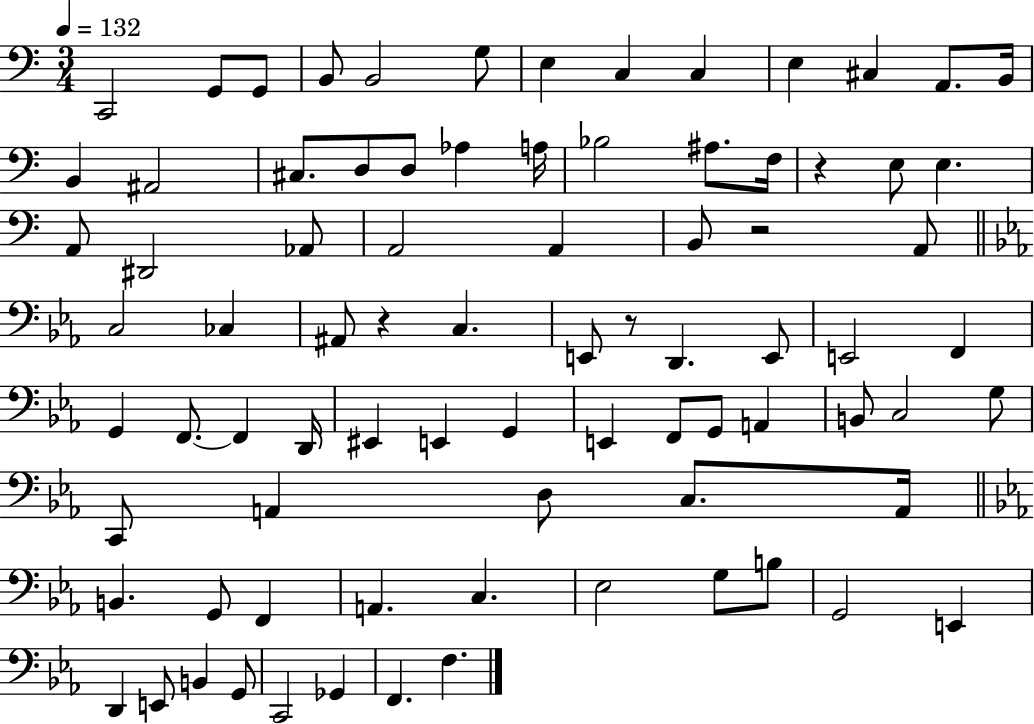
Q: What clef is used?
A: bass